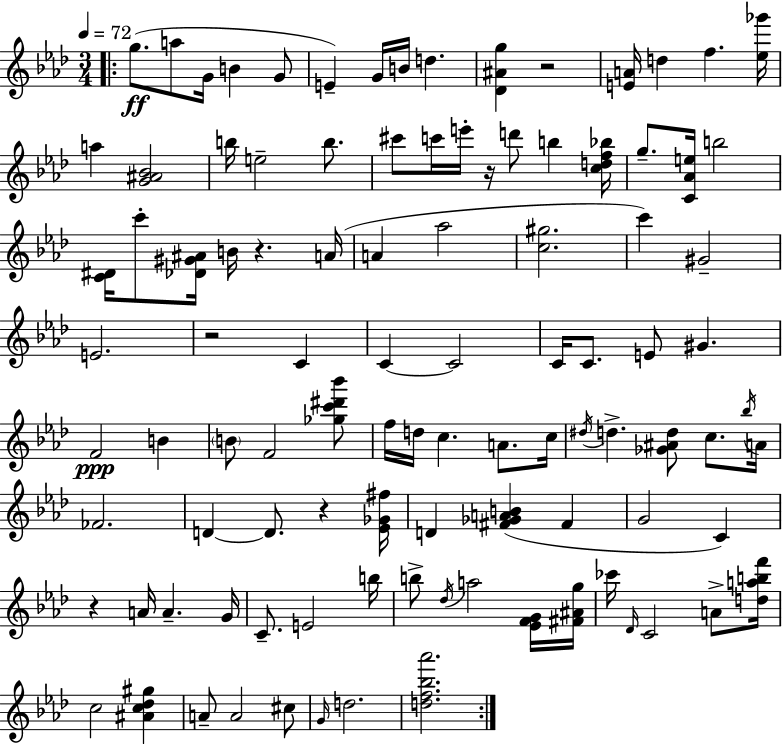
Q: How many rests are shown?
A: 6